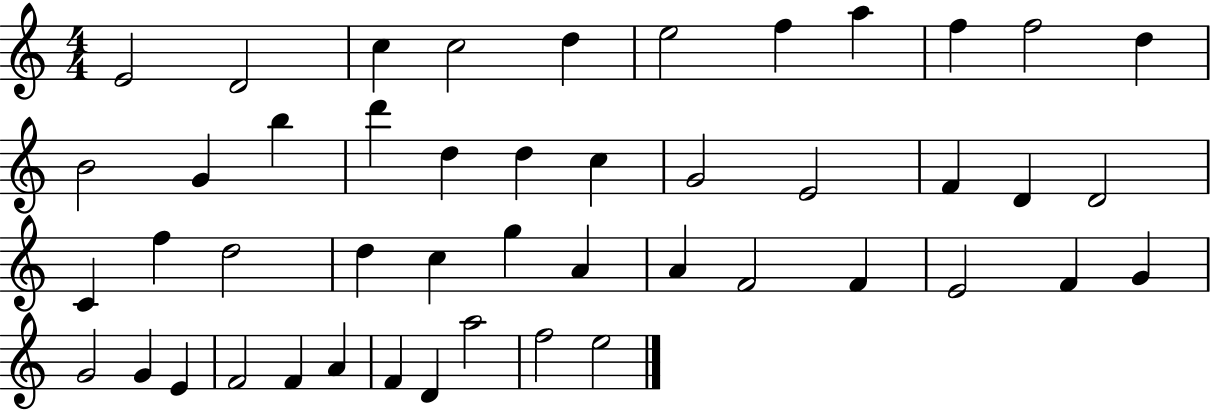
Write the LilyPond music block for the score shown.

{
  \clef treble
  \numericTimeSignature
  \time 4/4
  \key c \major
  e'2 d'2 | c''4 c''2 d''4 | e''2 f''4 a''4 | f''4 f''2 d''4 | \break b'2 g'4 b''4 | d'''4 d''4 d''4 c''4 | g'2 e'2 | f'4 d'4 d'2 | \break c'4 f''4 d''2 | d''4 c''4 g''4 a'4 | a'4 f'2 f'4 | e'2 f'4 g'4 | \break g'2 g'4 e'4 | f'2 f'4 a'4 | f'4 d'4 a''2 | f''2 e''2 | \break \bar "|."
}